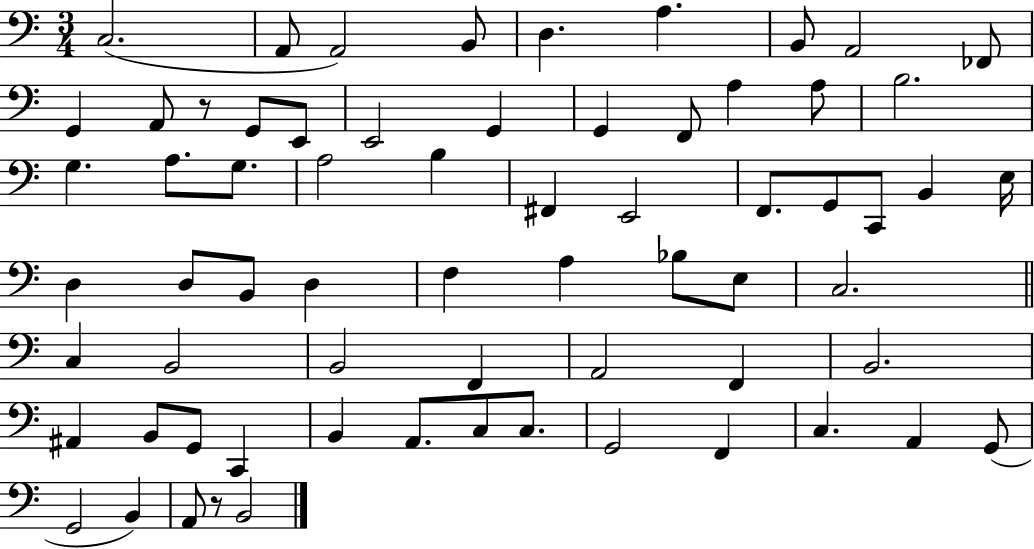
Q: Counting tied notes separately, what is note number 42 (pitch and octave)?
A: C3